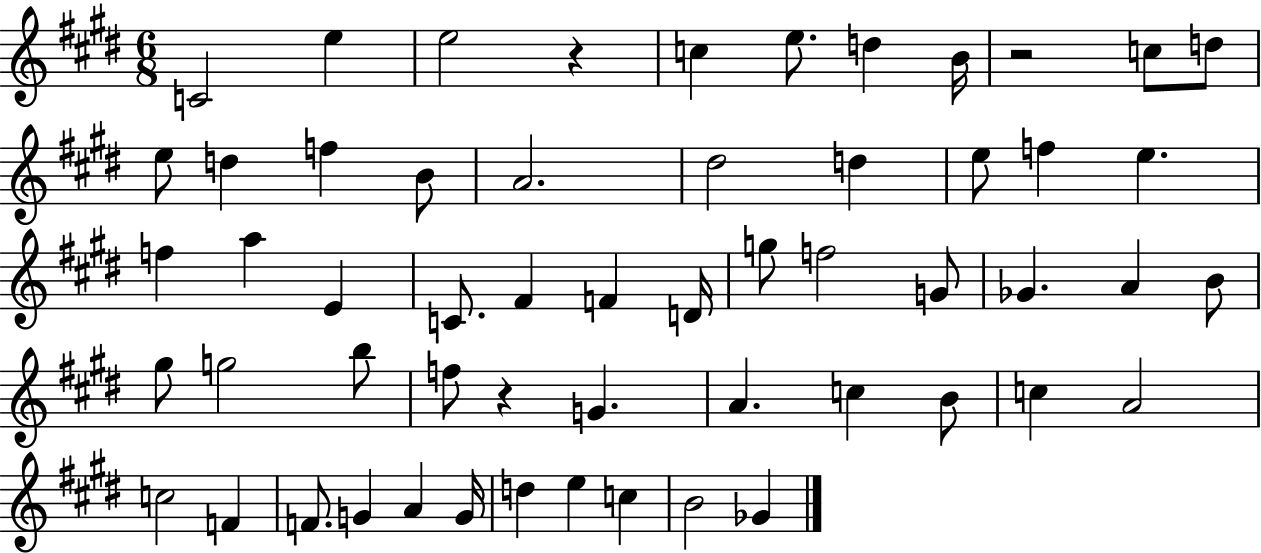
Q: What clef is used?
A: treble